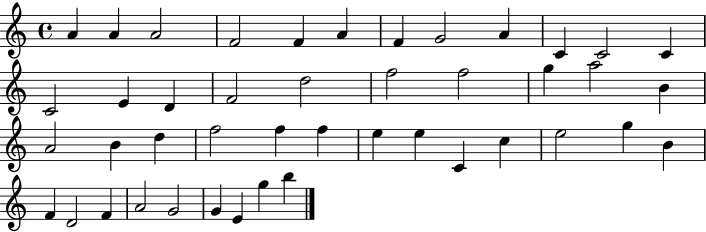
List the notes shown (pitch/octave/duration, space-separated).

A4/q A4/q A4/h F4/h F4/q A4/q F4/q G4/h A4/q C4/q C4/h C4/q C4/h E4/q D4/q F4/h D5/h F5/h F5/h G5/q A5/h B4/q A4/h B4/q D5/q F5/h F5/q F5/q E5/q E5/q C4/q C5/q E5/h G5/q B4/q F4/q D4/h F4/q A4/h G4/h G4/q E4/q G5/q B5/q